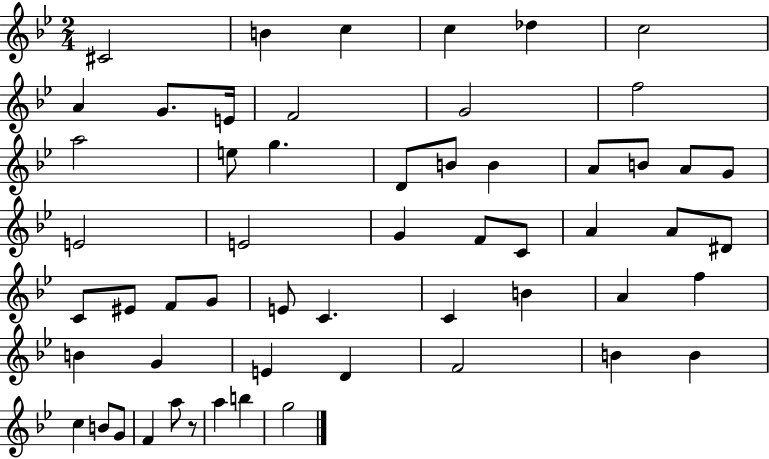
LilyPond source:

{
  \clef treble
  \numericTimeSignature
  \time 2/4
  \key bes \major
  cis'2 | b'4 c''4 | c''4 des''4 | c''2 | \break a'4 g'8. e'16 | f'2 | g'2 | f''2 | \break a''2 | e''8 g''4. | d'8 b'8 b'4 | a'8 b'8 a'8 g'8 | \break e'2 | e'2 | g'4 f'8 c'8 | a'4 a'8 dis'8 | \break c'8 eis'8 f'8 g'8 | e'8 c'4. | c'4 b'4 | a'4 f''4 | \break b'4 g'4 | e'4 d'4 | f'2 | b'4 b'4 | \break c''4 b'8 g'8 | f'4 a''8 r8 | a''4 b''4 | g''2 | \break \bar "|."
}